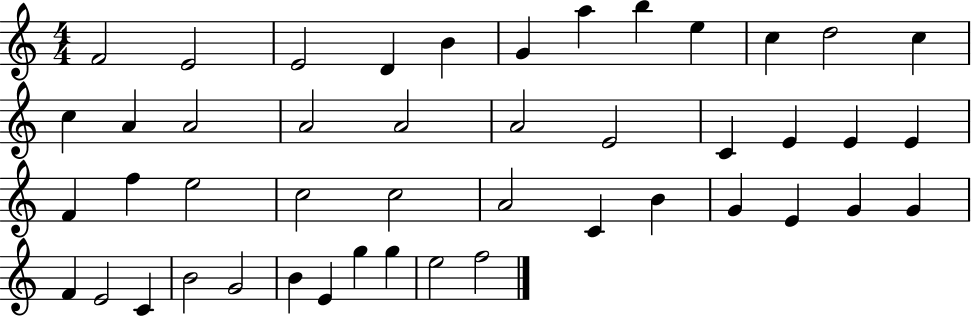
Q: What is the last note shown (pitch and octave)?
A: F5